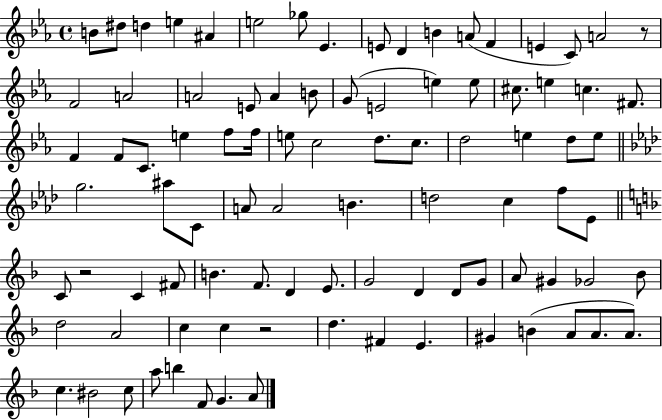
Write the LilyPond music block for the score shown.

{
  \clef treble
  \time 4/4
  \defaultTimeSignature
  \key ees \major
  b'8 dis''8 d''4 e''4 ais'4 | e''2 ges''8 ees'4. | e'8 d'4 b'4 a'8( f'4 | e'4 c'8) a'2 r8 | \break f'2 a'2 | a'2 e'8 a'4 b'8 | g'8( e'2 e''4) e''8 | cis''8. e''4 c''4. fis'8. | \break f'4 f'8 c'8. e''4 f''8 f''16 | e''8 c''2 d''8. c''8. | d''2 e''4 d''8 e''8 | \bar "||" \break \key aes \major g''2. ais''8 c'8 | a'8 a'2 b'4. | d''2 c''4 f''8 ees'8 | \bar "||" \break \key f \major c'8 r2 c'4 fis'8 | b'4. f'8. d'4 e'8. | g'2 d'4 d'8 g'8 | a'8 gis'4 ges'2 bes'8 | \break d''2 a'2 | c''4 c''4 r2 | d''4. fis'4 e'4. | gis'4 b'4( a'8 a'8. a'8.) | \break c''4. bis'2 c''8 | a''8 b''4 f'8 g'4. a'8 | \bar "|."
}